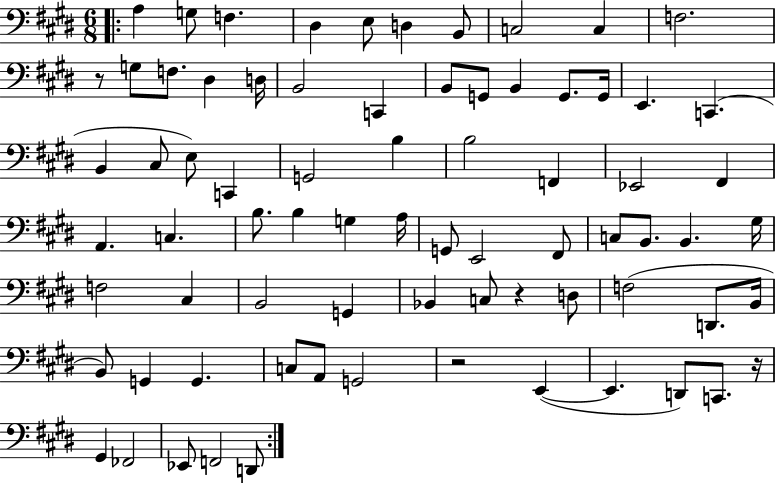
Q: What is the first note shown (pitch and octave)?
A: A3